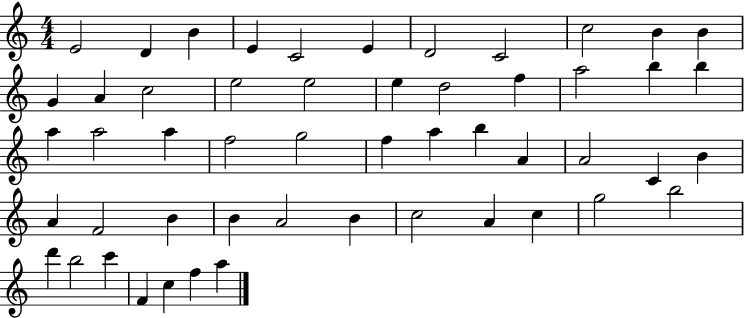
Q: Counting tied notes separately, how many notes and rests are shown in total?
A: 52